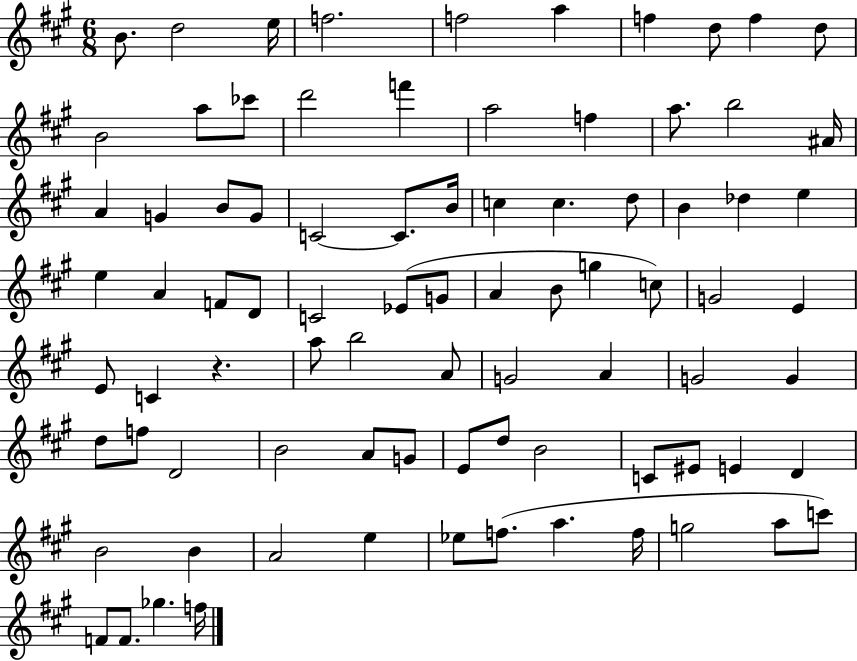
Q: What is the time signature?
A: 6/8